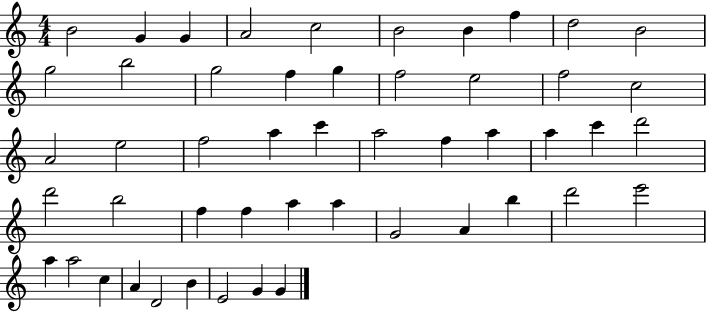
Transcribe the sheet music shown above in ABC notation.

X:1
T:
M:4/4
L:1/8
K:C
B4 G2 G2 | A4 c4 | B4 B2 f2 | d4 B4 |
g4 b4 | g4 f2 g2 | f4 e4 | f4 c4 |
A4 e4 | f4 a2 c'2 | a4 f2 a2 | a2 c'2 d'4 |
d'4 b4 | f2 f2 a2 a2 | G4 A2 b2 | d'4 e'4 |
a2 a4 c2 | A2 D4 B2 | E4 G2 G2 |]